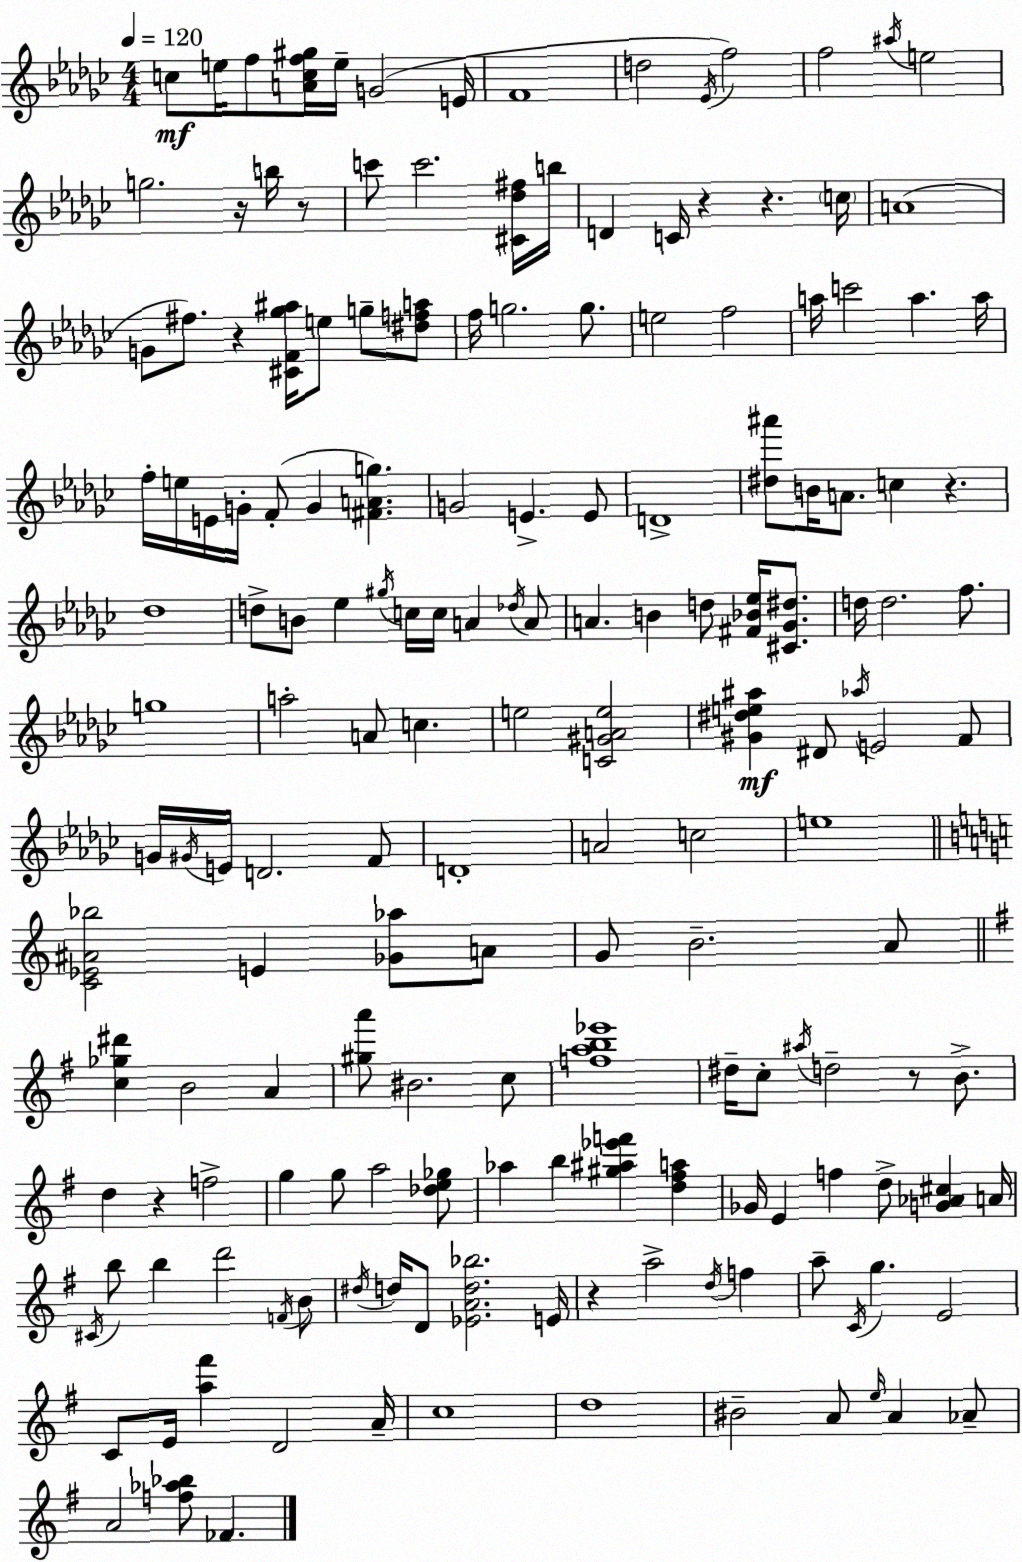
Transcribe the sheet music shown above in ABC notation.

X:1
T:
M:4/4
L:1/8
Q:1/4=120
K:Ebm
!mf!=c =e/2 f [=A=cf^g]/2 !tenuto!=e/2 (=G4 =E/2 | F8 | =d4 {/E/2} f4) | f4 {/^a/2} =e4 |
=g6 z/2 =b/2 z | =c' =c'6 [^Cd^f]/2 =b/2 | =D2 =C/2 z2 z3 =c/2 | (=A8 |
=G ^f3/2) z2 [^C=F_g^a]/2 =e !tenuto!=g [^d=f=a] | f/2 =g6 =g3/2 | =e4 f4 | =a/2 =c'4 =a3 =a/2 |
.f/2 =e/2 =E/2 .=G/2 (.F =G2 [^F=A=g]3) | =G4 !accent!=E3 =E | !accent!=D8 | [^d^a'] =B/2 =A3/2 =c2 z3 |
d8 | !accent!=d =B e2 {/^g/2} =c/2 =c/2 =A2 {/_d/2} =A | =A3 =B2 =d [^F_Be]/2 [^CG^d]3/2 | =d/2 =d6 f3/2 |
=g8 | .=a4 =A =c3 | =e4 [=C^G=A=e]4 | !mf![^G^d=e^a]2 ^D {/_a/2} =E4 F |
=G/2 {/^G/2} =E/2 =D6 F | .=D8 | =A4 =c4 | =e8 ||
K:C
[C_E^A_b]4 =E2 [_G_a] =A | G !tenuto!B6 A ||
K:G
[c_g^d']2 B4 A2 | [^ga'] ^B6 c | [=fab_e']8 | !tenuto!^d/2 .c {/^a/2} !tenuto!=d4 z !accent!B3/2 |
d2 z2 !accent!=f4 | g2 g a4 [_de_g] | _a2 b2 [^g^a_e'=f']2 [d^f=a]2 | _G/2 E2 =f2 !accent!d [=G_A^c]2 =A/2 |
{/^C/2} b b2 d'4 {/=F/2} B | {/^d/2} =d/2 =D [_EA=d_b]6 =E/2 | z2 !accent!a4 {/d/2} =f2 | !tenuto!a {/C/2} g3 E4 |
C E/2 [af']2 D4 !tenuto!A/2 | c8 | d8 | !tenuto!^B4 A {e/2} A2 !tenuto!_A |
A4 [=f_a_b] _F3 |]